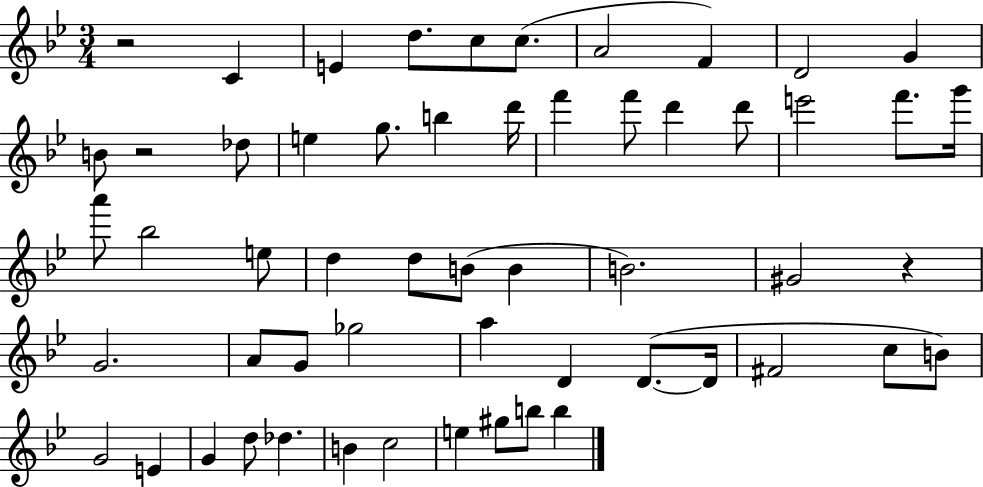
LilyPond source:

{
  \clef treble
  \numericTimeSignature
  \time 3/4
  \key bes \major
  r2 c'4 | e'4 d''8. c''8 c''8.( | a'2 f'4) | d'2 g'4 | \break b'8 r2 des''8 | e''4 g''8. b''4 d'''16 | f'''4 f'''8 d'''4 d'''8 | e'''2 f'''8. g'''16 | \break a'''8 bes''2 e''8 | d''4 d''8 b'8( b'4 | b'2.) | gis'2 r4 | \break g'2. | a'8 g'8 ges''2 | a''4 d'4 d'8.~( d'16 | fis'2 c''8 b'8) | \break g'2 e'4 | g'4 d''8 des''4. | b'4 c''2 | e''4 gis''8 b''8 b''4 | \break \bar "|."
}